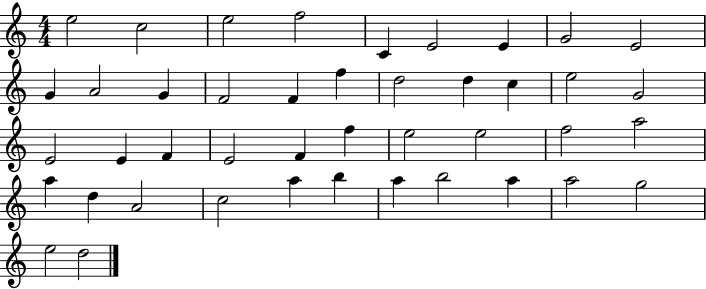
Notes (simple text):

E5/h C5/h E5/h F5/h C4/q E4/h E4/q G4/h E4/h G4/q A4/h G4/q F4/h F4/q F5/q D5/h D5/q C5/q E5/h G4/h E4/h E4/q F4/q E4/h F4/q F5/q E5/h E5/h F5/h A5/h A5/q D5/q A4/h C5/h A5/q B5/q A5/q B5/h A5/q A5/h G5/h E5/h D5/h